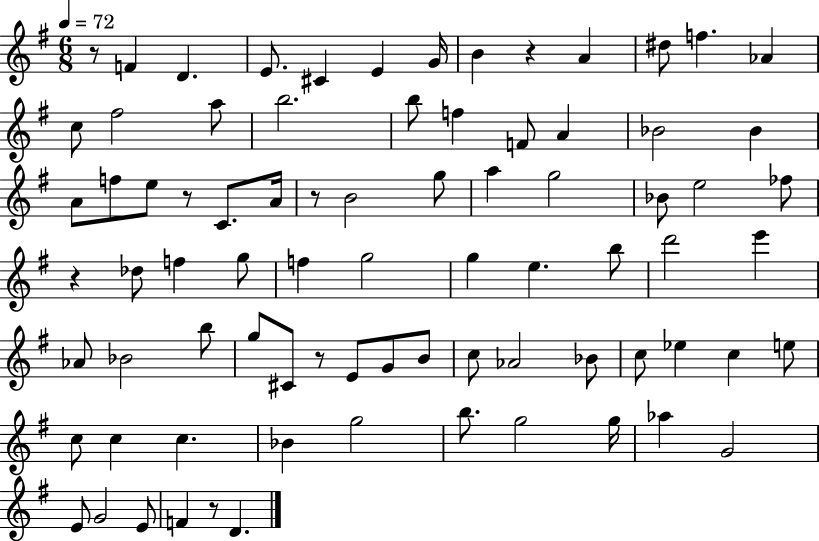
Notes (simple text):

R/e F4/q D4/q. E4/e. C#4/q E4/q G4/s B4/q R/q A4/q D#5/e F5/q. Ab4/q C5/e F#5/h A5/e B5/h. B5/e F5/q F4/e A4/q Bb4/h Bb4/q A4/e F5/e E5/e R/e C4/e. A4/s R/e B4/h G5/e A5/q G5/h Bb4/e E5/h Fb5/e R/q Db5/e F5/q G5/e F5/q G5/h G5/q E5/q. B5/e D6/h E6/q Ab4/e Bb4/h B5/e G5/e C#4/e R/e E4/e G4/e B4/e C5/e Ab4/h Bb4/e C5/e Eb5/q C5/q E5/e C5/e C5/q C5/q. Bb4/q G5/h B5/e. G5/h G5/s Ab5/q G4/h E4/e G4/h E4/e F4/q R/e D4/q.